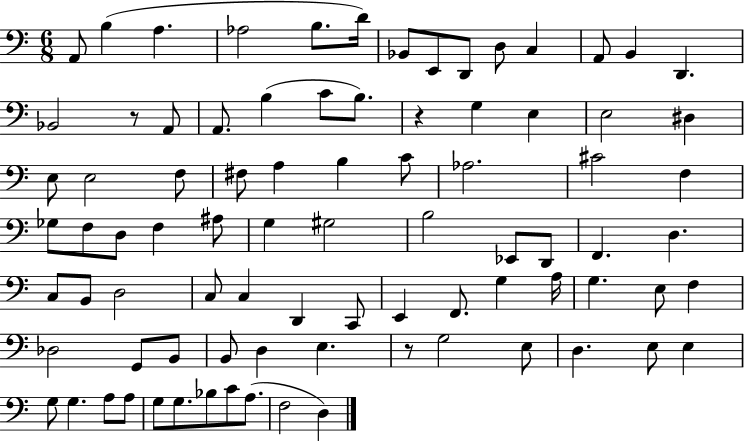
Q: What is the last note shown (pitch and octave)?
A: D3